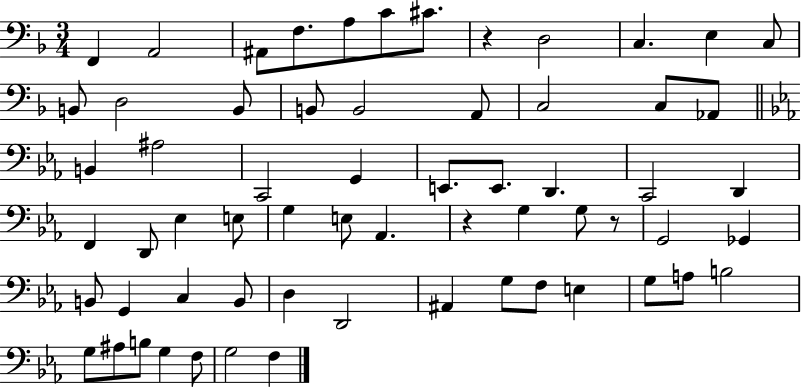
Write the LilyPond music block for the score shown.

{
  \clef bass
  \numericTimeSignature
  \time 3/4
  \key f \major
  f,4 a,2 | ais,8 f8. a8 c'8 cis'8. | r4 d2 | c4. e4 c8 | \break b,8 d2 b,8 | b,8 b,2 a,8 | c2 c8 aes,8 | \bar "||" \break \key c \minor b,4 ais2 | c,2 g,4 | e,8. e,8. d,4. | c,2 d,4 | \break f,4 d,8 ees4 e8 | g4 e8 aes,4. | r4 g4 g8 r8 | g,2 ges,4 | \break b,8 g,4 c4 b,8 | d4 d,2 | ais,4 g8 f8 e4 | g8 a8 b2 | \break g8 ais8 b8 g4 f8 | g2 f4 | \bar "|."
}